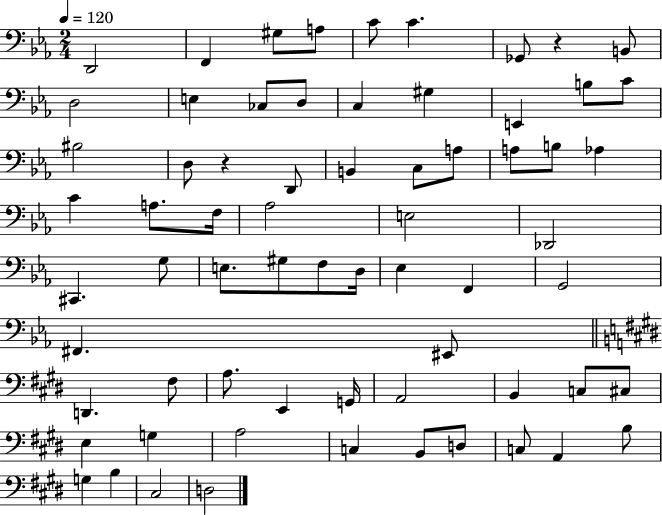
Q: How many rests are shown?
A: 2